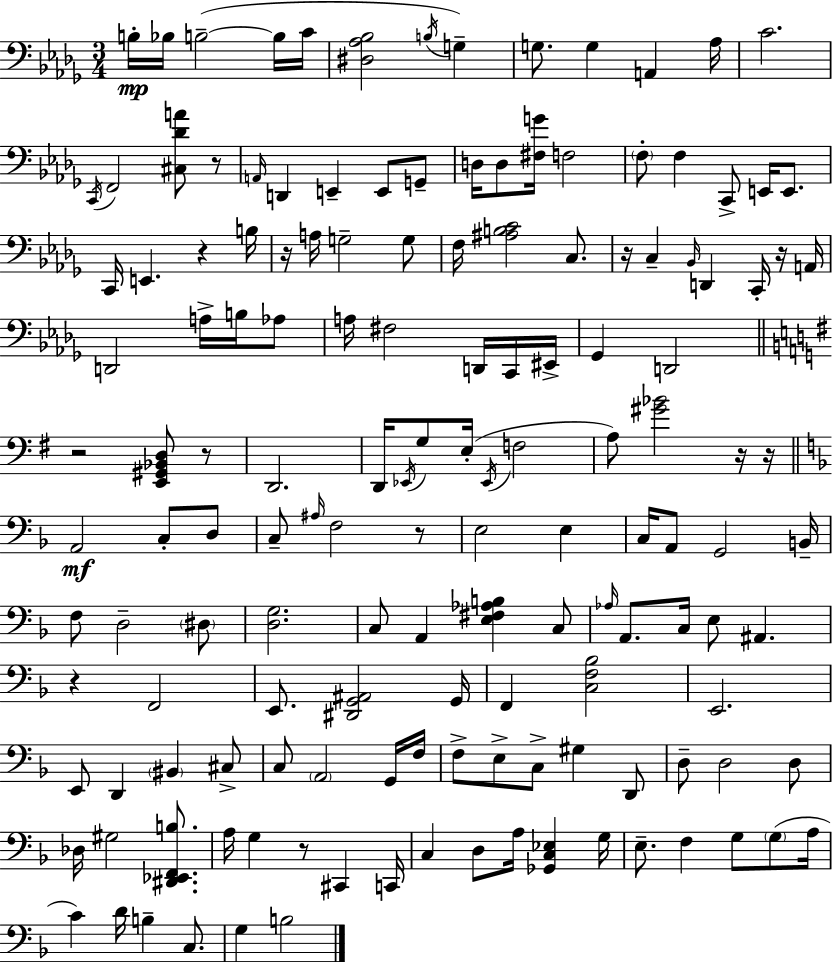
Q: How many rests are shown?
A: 12